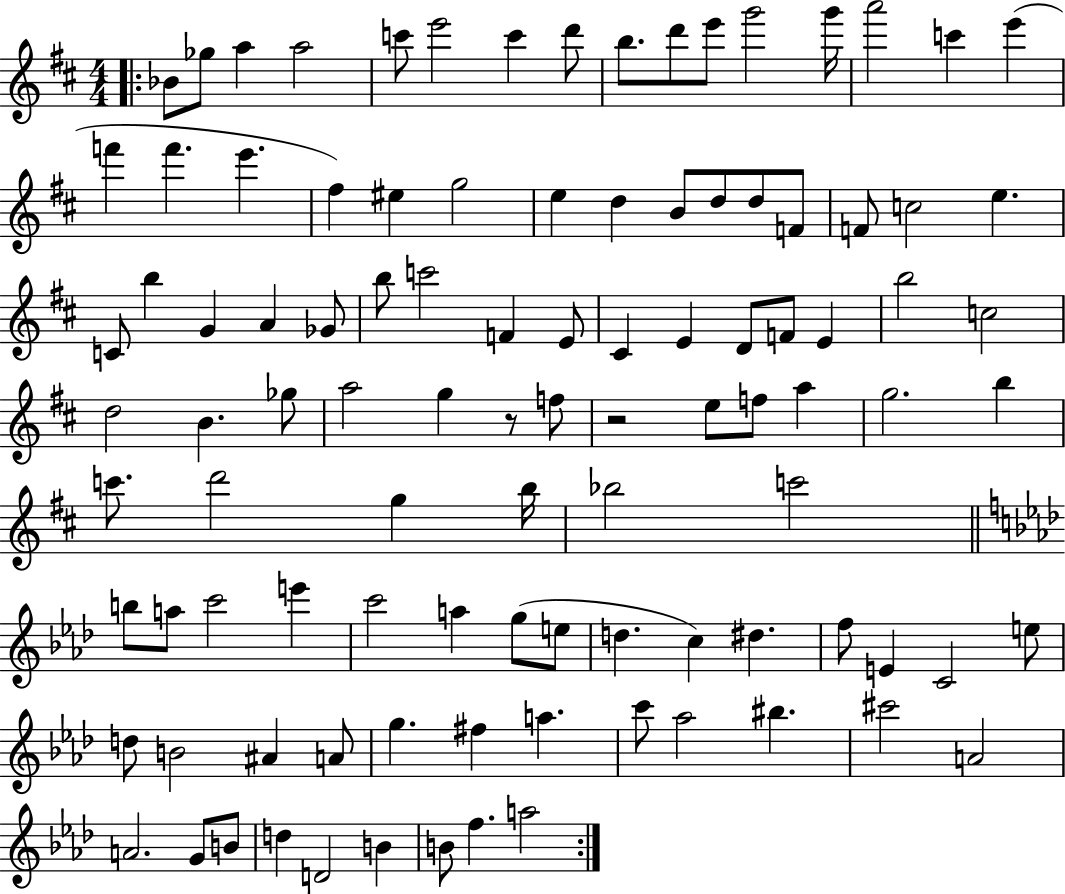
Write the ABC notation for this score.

X:1
T:
M:4/4
L:1/8
K:D
|: _B _g a2 a4 | =c' e'4 =c'2 d' | b3/2 d' e' g'4 g'/2 | a'4 =c'2 (e'2 |
=f'2 =f'3 e'3 | f2) ^e2 g4 | e2 d2 B d d =F | =F =c4 e3 |
=C b2 G2 A2 _G | b =c'4 =F2 E | C2 E2 D =F E2 | b4 =c4 |
d4 B3 _g | a4 g2 z =f | z4 e =f a2 | g6 b2 |
=c'3/2 d'4 g2 b/2 | _b4 =c'4 ||
K:Fm
=b =a c'4 =e'2 | c'4 =a2 (g =e | =d3 c2) ^d3 | f =E2 C4 =e |
=d =B4 ^A2 =A | g3 ^f2 =a3 | c' a4 ^b3 | ^c'4 =A4 |
=A6 G =B | =d2 =D4 =B2 | =B f3 =a4 :|